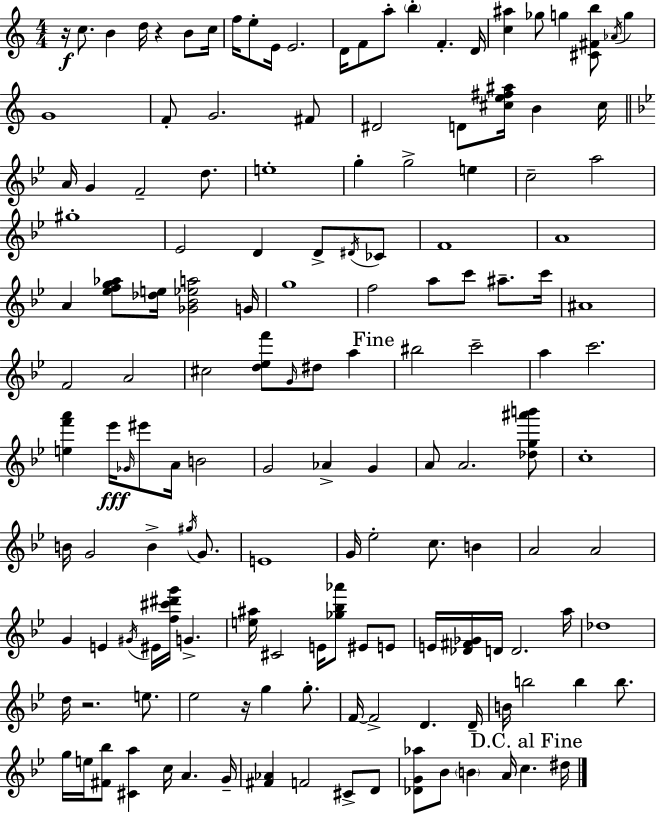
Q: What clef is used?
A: treble